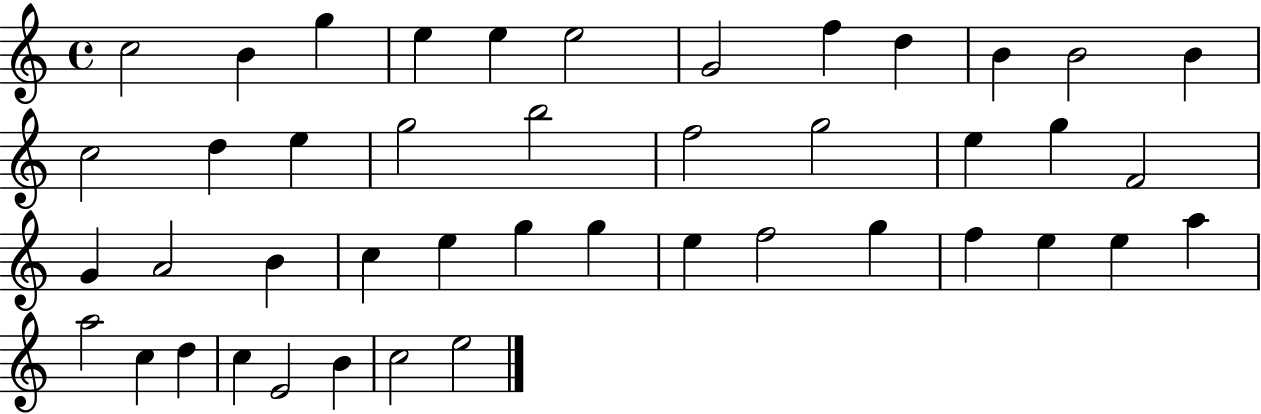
{
  \clef treble
  \time 4/4
  \defaultTimeSignature
  \key c \major
  c''2 b'4 g''4 | e''4 e''4 e''2 | g'2 f''4 d''4 | b'4 b'2 b'4 | \break c''2 d''4 e''4 | g''2 b''2 | f''2 g''2 | e''4 g''4 f'2 | \break g'4 a'2 b'4 | c''4 e''4 g''4 g''4 | e''4 f''2 g''4 | f''4 e''4 e''4 a''4 | \break a''2 c''4 d''4 | c''4 e'2 b'4 | c''2 e''2 | \bar "|."
}